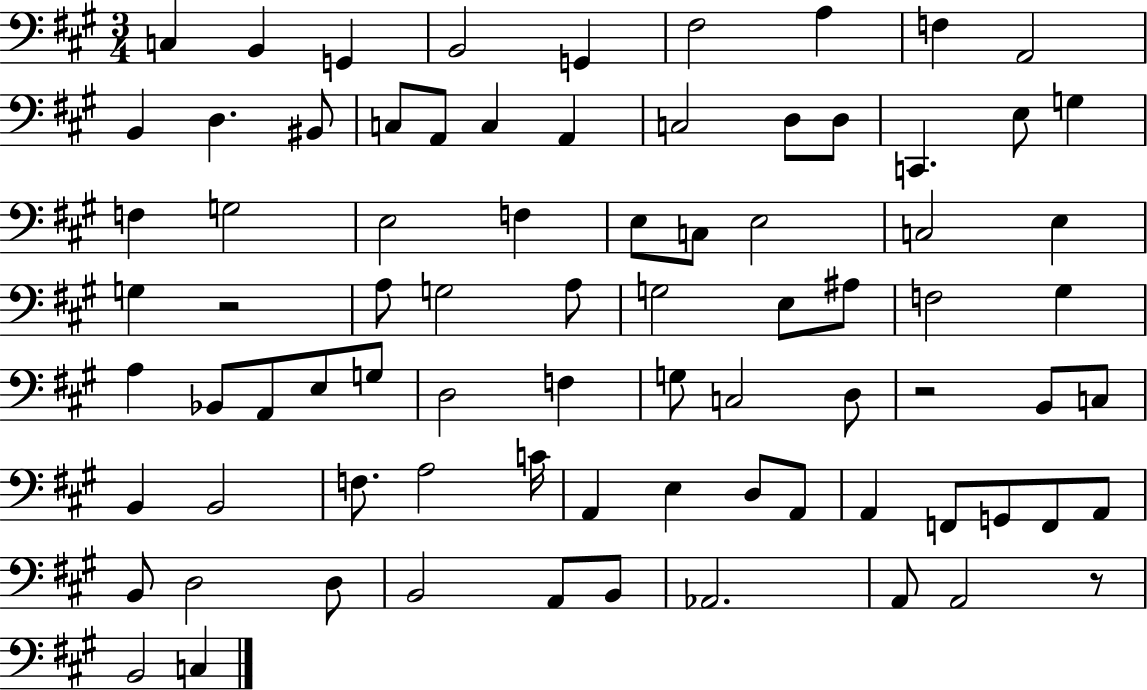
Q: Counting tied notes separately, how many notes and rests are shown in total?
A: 80